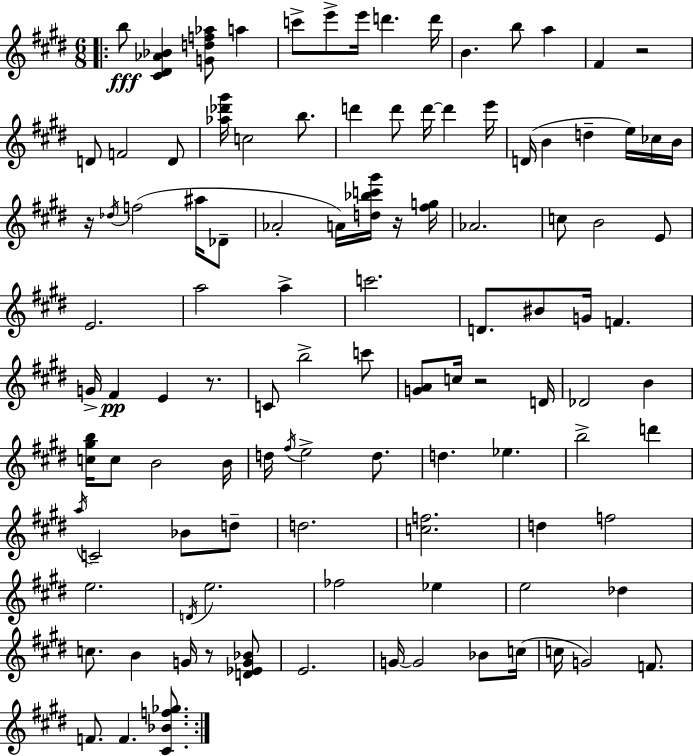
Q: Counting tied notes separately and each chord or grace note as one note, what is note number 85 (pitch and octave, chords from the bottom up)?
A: Fb5